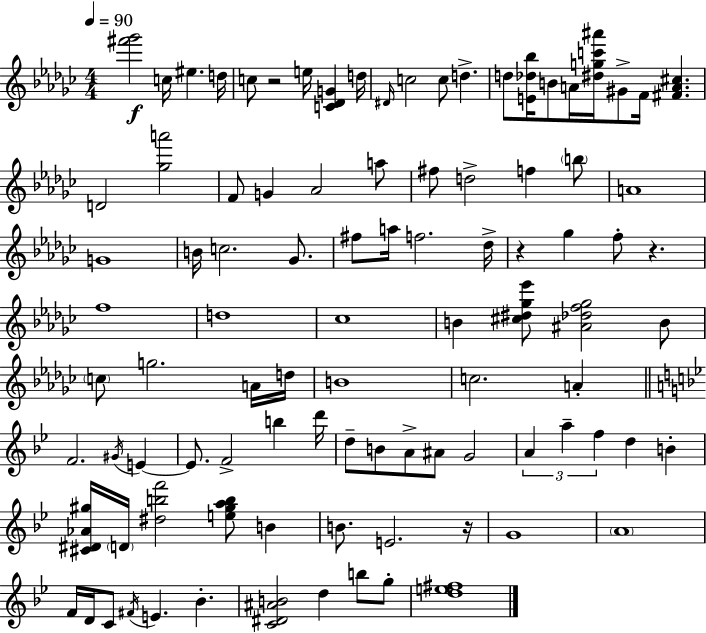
{
  \clef treble
  \numericTimeSignature
  \time 4/4
  \key ees \minor
  \tempo 4 = 90
  <fis''' ges'''>2\f c''16 eis''4. d''16 | c''8 r2 e''16 <c' des' g'>4 d''16 | \grace { dis'16 } c''2 c''8 d''4.-> | d''8 <e' des'' bes''>16 b'8 a'16 <dis'' g'' c''' ais'''>16 gis'8-> f'16 <fis' a' cis''>4. | \break d'2 <ges'' a'''>2 | f'8 g'4 aes'2 a''8 | fis''8 d''2-> f''4 \parenthesize b''8 | a'1 | \break g'1 | b'16 c''2. ges'8. | fis''8 a''16 f''2. des''16-> | r4 ges''4 f''8-. r4. | \break f''1 | d''1 | ces''1 | b'4 <cis'' dis'' ges'' ees'''>8 <ais' des'' f'' ges''>2 b'8 | \break \parenthesize c''8 g''2. a'16 d''16 | b'1 | c''2. a'4-. | \bar "||" \break \key g \minor f'2. \acciaccatura { gis'16 } e'4~ | e'8. f'2-> b''4 d'''16 | d''8-- b'8 a'8-> ais'8 g'2 | \tuplet 3/2 { a'4 a''4-- f''4 } d''4 b'4-. | \break <cis' dis' aes' gis''>16 \parenthesize d'16 <dis'' b'' f'''>2 <e'' gis'' a'' b''>8 b'4 | b'8. e'2. r16 | g'1 | \parenthesize a'1 | \break f'16 d'16 c'8 \acciaccatura { fis'16 } e'4. bes'4.-. | <c' dis' ais' b'>2 d''4 b''8 g''8-. | <d'' e'' fis''>1 | \bar "|."
}